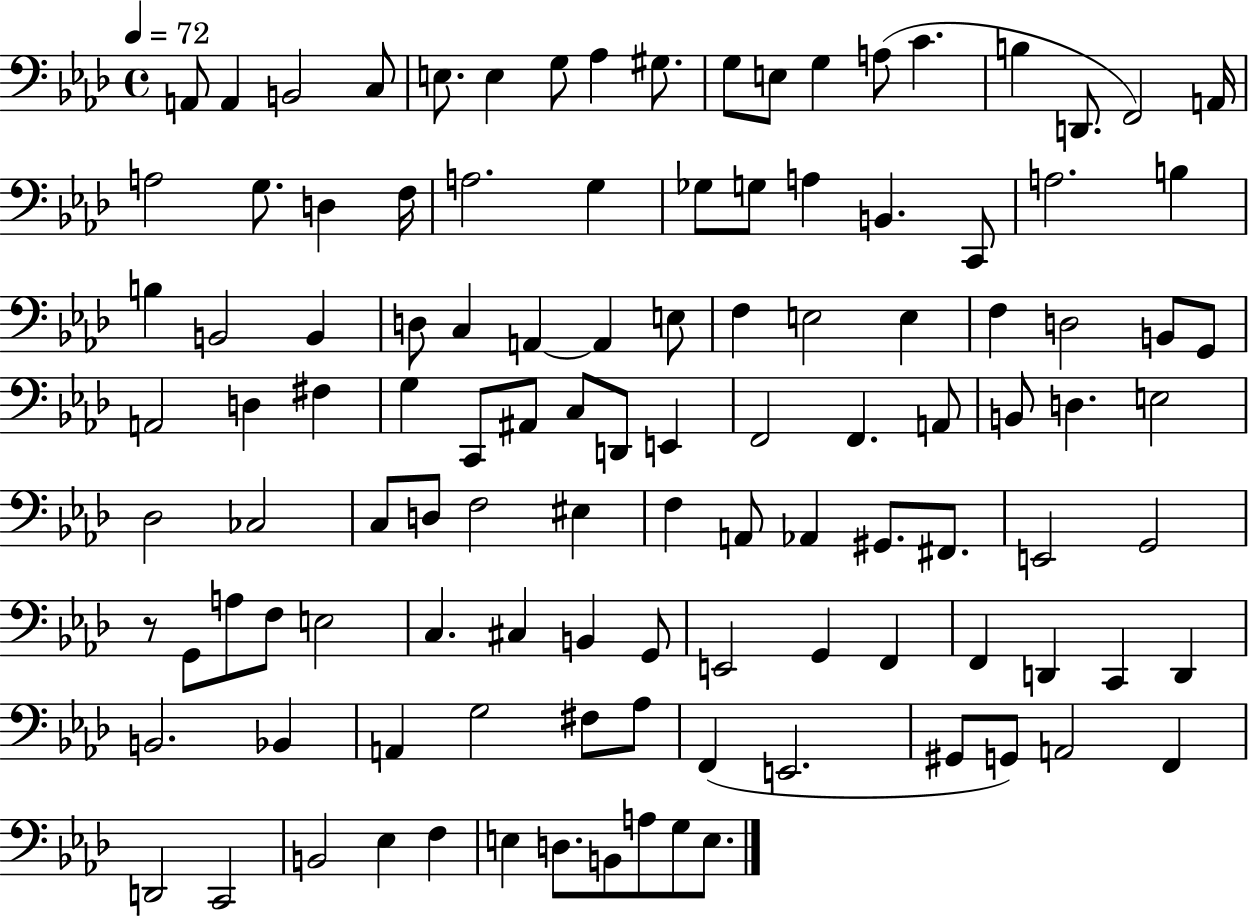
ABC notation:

X:1
T:
M:C
L:1/8
Q:1/4=72
K:Ab clef=bass
=A,, =A,,2 =B,,4 C, | =E,3/2 =E,2 G, A,2 ^G,3/2 | G, =E, G,2 (=A, C3 | =B,2 =D,,3/2 F,,4) =A,,/2 |
=A,4 G,3/2 =D,2 F,/2 | =A,6 G,2 | _G, =G, =A,2 =B,,3 C,, | =A,6 =B,2 |
=B,2 =B,,4 =B,,2 | =D, C,2 =A,,2- =A,,2 =E, | F,2 =E,4 =E,2 | F,2 =D,4 =B,, G,, |
=A,,4 =D,2 ^F,2 | G,2 C,, ^A,, C, =D,, =E,,2 | F,,4 F,,3 =A,, | =B,, =D,3 =E,4 |
D,4 _C,4 | C, =D, F,4 ^E,2 | F,2 =A,, _A,,2 ^G,,3/2 ^F,,3/2 | =E,,4 G,,4 |
z G,, =A, F, =E,4 | C,3 ^C,2 =B,,2 G,, | =E,,4 G,,2 F,,2 | F,,2 =D,,2 C,,2 =D,,2 |
=B,,6 _B,,2 | =A,,2 G,4 ^F, _A, | (F,,2 =E,,6 | ^G,, =G,,) =A,,4 F,,2 |
=D,,4 C,,4 | =B,,4 E,2 F,2 | =E,2 =D,3/2 =B,, =A, G, =E,3/2 |]